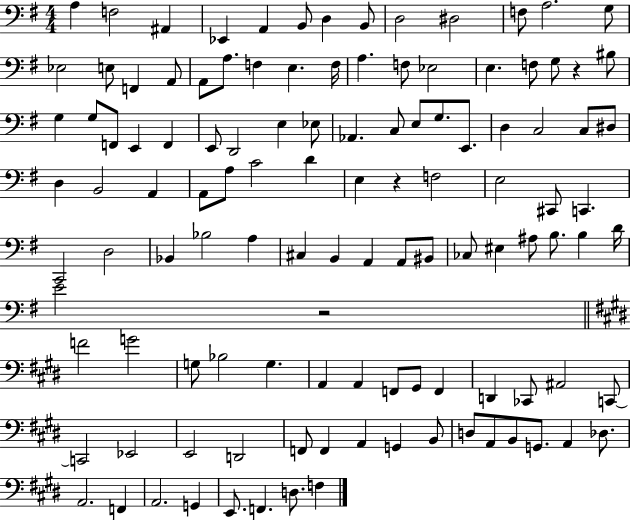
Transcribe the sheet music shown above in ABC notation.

X:1
T:
M:4/4
L:1/8
K:G clef=bass
A,2 =F,4 ^A,,2 | _E,,2 A,,2 B,, D,2 B,, | D,4 ^D,4 | =F, A,6 G, |
_E,4 =E, =F,,2 A,, | A,, A,3/2 =F,2 E,3 =F,/2 | A,3 =F, _E,4 | E,3 =F, G, z2 ^B, |
G,2 G, =F,, E,,2 =F,,2 | E,, D,,4 E,2 _E, | _A,,3 C, E, G,3/2 E,,3/2 | D,2 C,4 C, ^D, |
D,2 B,,4 A,,2 | A,, A, C4 D2 | E,2 z2 =F,4 | E,4 ^C,, =C,,3 |
C,,4 D,4 | _B,,2 _B,4 A,2 | ^C,2 B,,2 A,,2 A,, ^B,, | _C, ^E,2 ^A, B,3/2 B,2 D/2 |
E4 z4 ||
K:E clef=bass
=F4 =G4 | =G, _B,4 =G,3 | A,,2 A,,2 =F,, G,, =F,,2 | =D,,2 _C,, ^A,,4 =C,,- |
=C,,4 _E,,4 | E,,4 =D,,4 | =F,, =F,,2 A,,2 =G,,2 B,, | =D, A,, B,, =G,,3/2 A,,2 _D,3/2 |
A,,6 =F,,2 | A,,6 =G,,2 | E,,3/2 =F,,3 =D,3/2 =F,2 |]